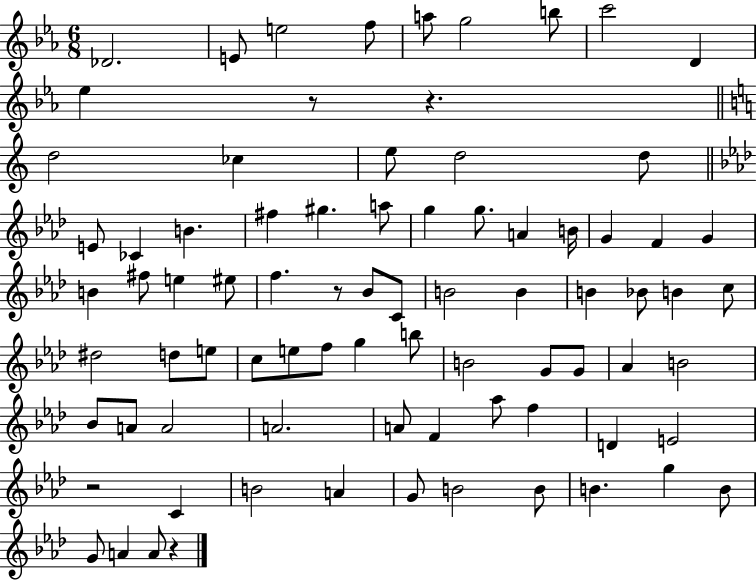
{
  \clef treble
  \numericTimeSignature
  \time 6/8
  \key ees \major
  des'2. | e'8 e''2 f''8 | a''8 g''2 b''8 | c'''2 d'4 | \break ees''4 r8 r4. | \bar "||" \break \key a \minor d''2 ces''4 | e''8 d''2 d''8 | \bar "||" \break \key aes \major e'8 ces'4 b'4. | fis''4 gis''4. a''8 | g''4 g''8. a'4 b'16 | g'4 f'4 g'4 | \break b'4 fis''8 e''4 eis''8 | f''4. r8 bes'8 c'8 | b'2 b'4 | b'4 bes'8 b'4 c''8 | \break dis''2 d''8 e''8 | c''8 e''8 f''8 g''4 b''8 | b'2 g'8 g'8 | aes'4 b'2 | \break bes'8 a'8 a'2 | a'2. | a'8 f'4 aes''8 f''4 | d'4 e'2 | \break r2 c'4 | b'2 a'4 | g'8 b'2 b'8 | b'4. g''4 b'8 | \break g'8 a'4 a'8 r4 | \bar "|."
}